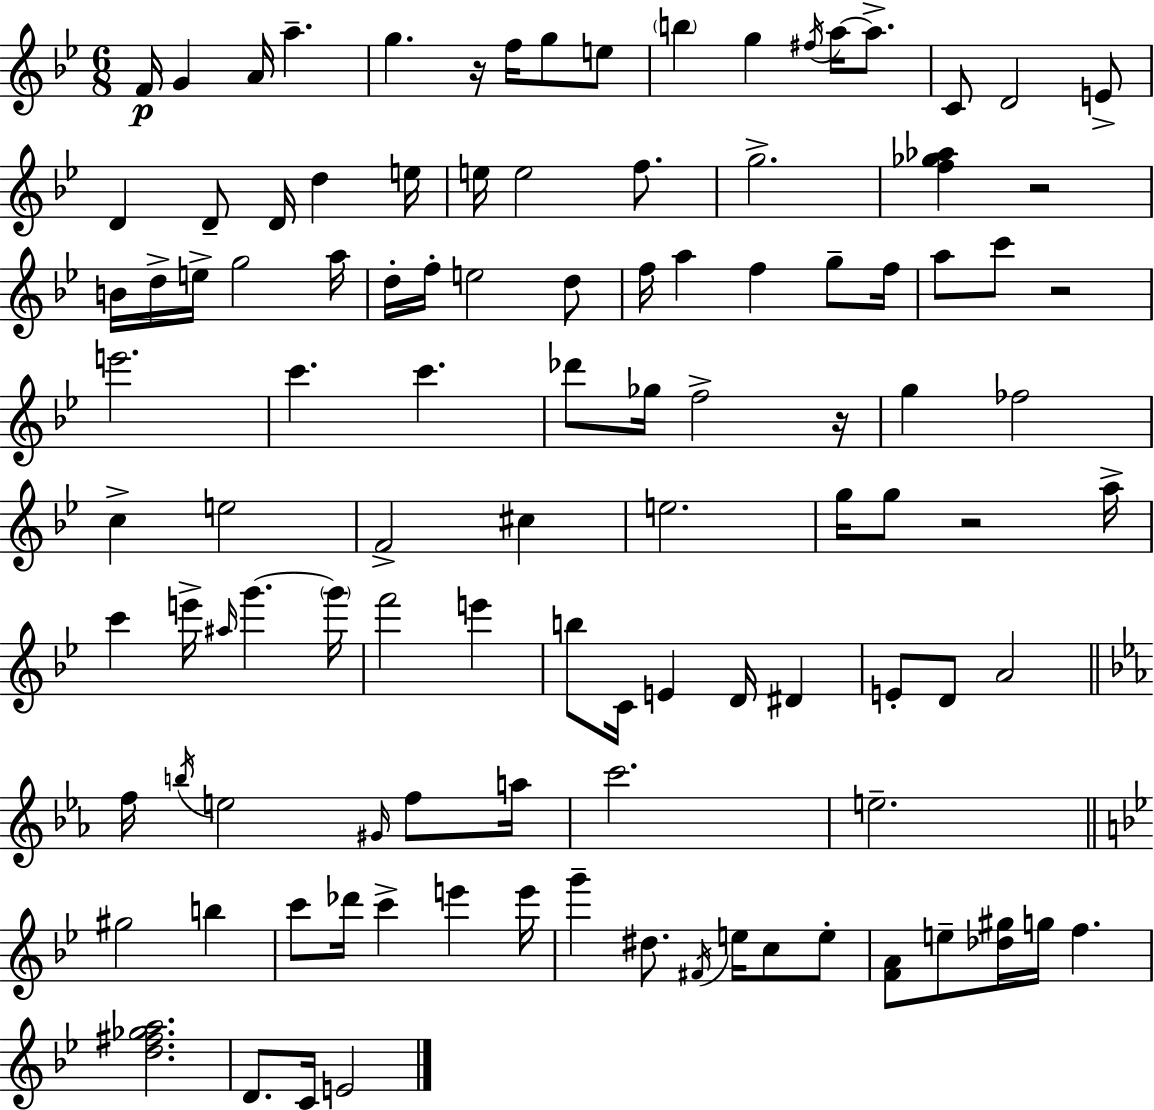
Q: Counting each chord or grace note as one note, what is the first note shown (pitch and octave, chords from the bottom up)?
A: F4